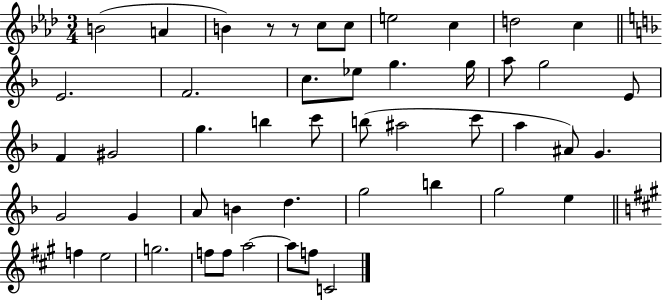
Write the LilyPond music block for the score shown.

{
  \clef treble
  \numericTimeSignature
  \time 3/4
  \key aes \major
  b'2( a'4 | b'4) r8 r8 c''8 c''8 | e''2 c''4 | d''2 c''4 | \break \bar "||" \break \key d \minor e'2. | f'2. | c''8. ees''8 g''4. g''16 | a''8 g''2 e'8 | \break f'4 gis'2 | g''4. b''4 c'''8 | b''8( ais''2 c'''8 | a''4 ais'8) g'4. | \break g'2 g'4 | a'8 b'4 d''4. | g''2 b''4 | g''2 e''4 | \break \bar "||" \break \key a \major f''4 e''2 | g''2. | f''8 f''8 a''2~ | a''8 f''8 c'2 | \break \bar "|."
}